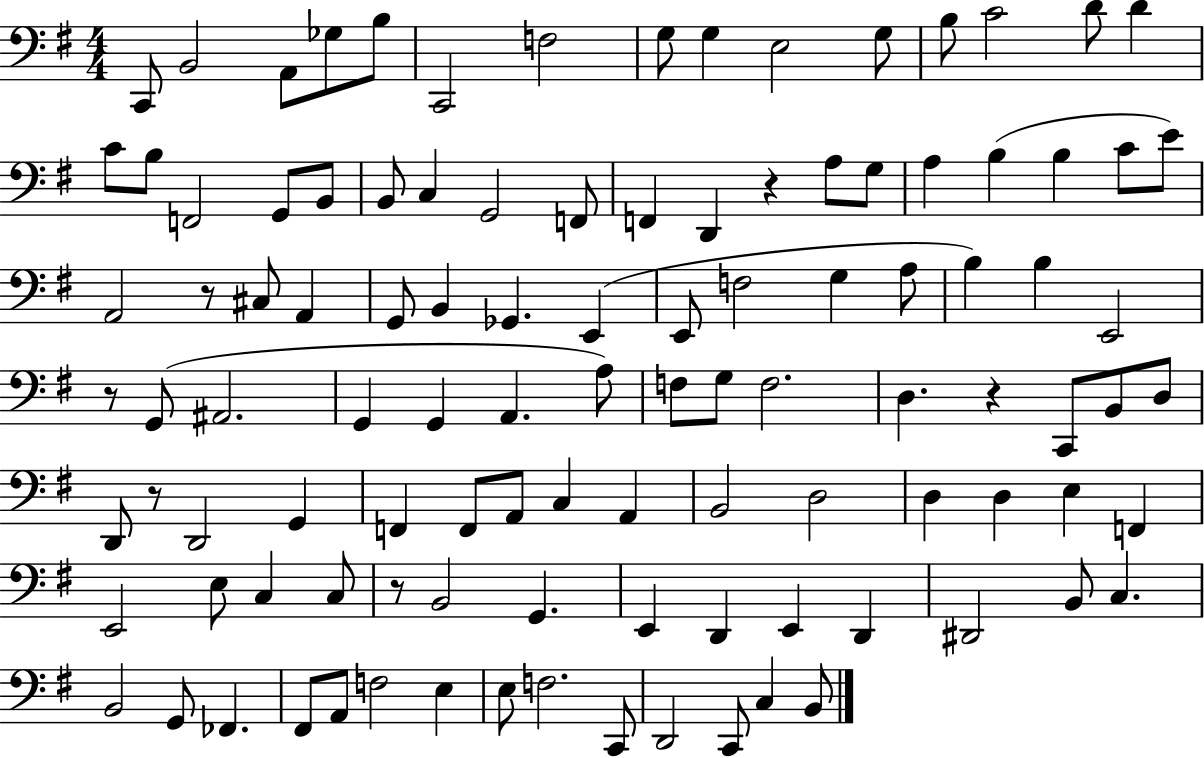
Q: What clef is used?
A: bass